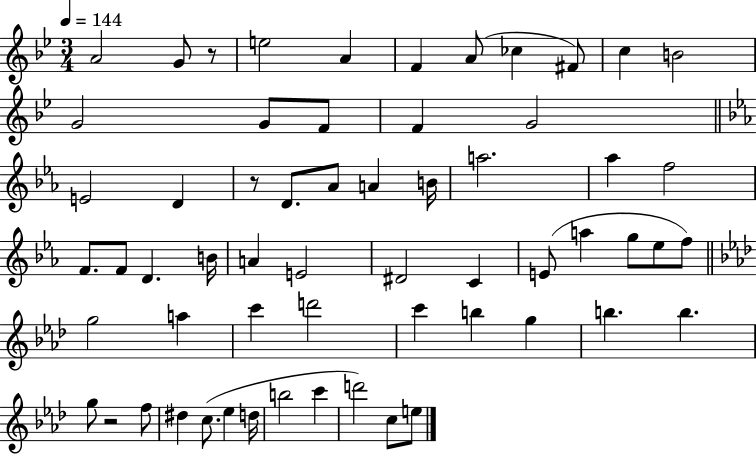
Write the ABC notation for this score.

X:1
T:
M:3/4
L:1/8
Q:1/4=144
K:Bb
A4 G z | =e4 A2 | F2 (A _c2 ^F) | c2 =B4 |
G4 G F | F2 G4 ||
K:Cm
=E4 D2 | z D3/2 A =A2 =B/2 | =a6 | a2 f4 |
F3/2 F D3 =B/2 | =A2 =E4 | ^D4 C2 | (=E =a2 g _e f) ||
K:Fm
g4 =a2 | c'2 =d'4 | c'2 =b2 g2 | =b3 =b3 |
g z4 f | ^d2 (c3/2 e2 =d/2 | =b4 c'2 | =d'4) c =e |]